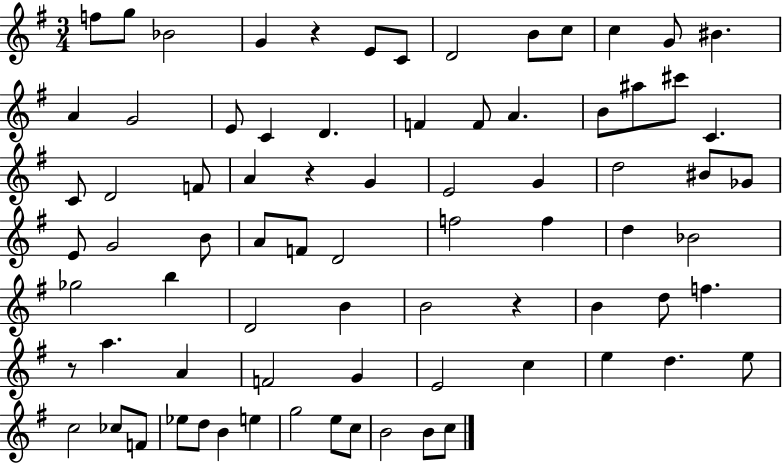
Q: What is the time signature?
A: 3/4